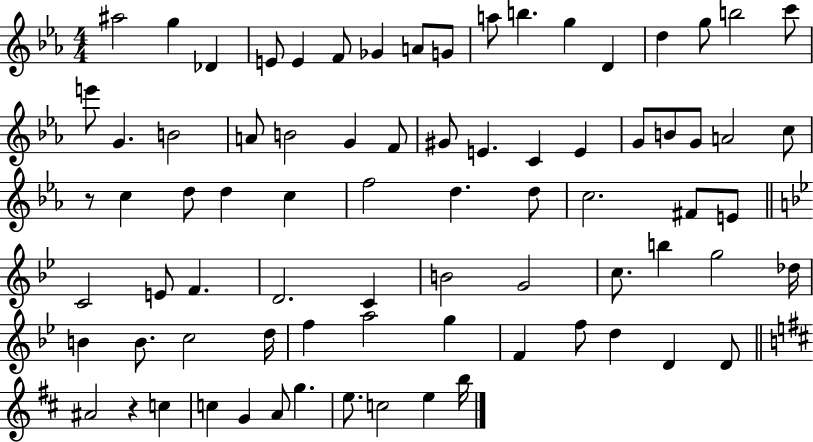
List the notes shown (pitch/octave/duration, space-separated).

A#5/h G5/q Db4/q E4/e E4/q F4/e Gb4/q A4/e G4/e A5/e B5/q. G5/q D4/q D5/q G5/e B5/h C6/e E6/e G4/q. B4/h A4/e B4/h G4/q F4/e G#4/e E4/q. C4/q E4/q G4/e B4/e G4/e A4/h C5/e R/e C5/q D5/e D5/q C5/q F5/h D5/q. D5/e C5/h. F#4/e E4/e C4/h E4/e F4/q. D4/h. C4/q B4/h G4/h C5/e. B5/q G5/h Db5/s B4/q B4/e. C5/h D5/s F5/q A5/h G5/q F4/q F5/e D5/q D4/q D4/e A#4/h R/q C5/q C5/q G4/q A4/e G5/q. E5/e. C5/h E5/q B5/s